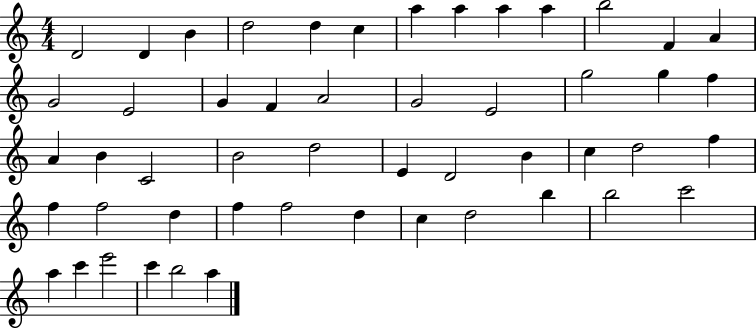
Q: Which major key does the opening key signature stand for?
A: C major